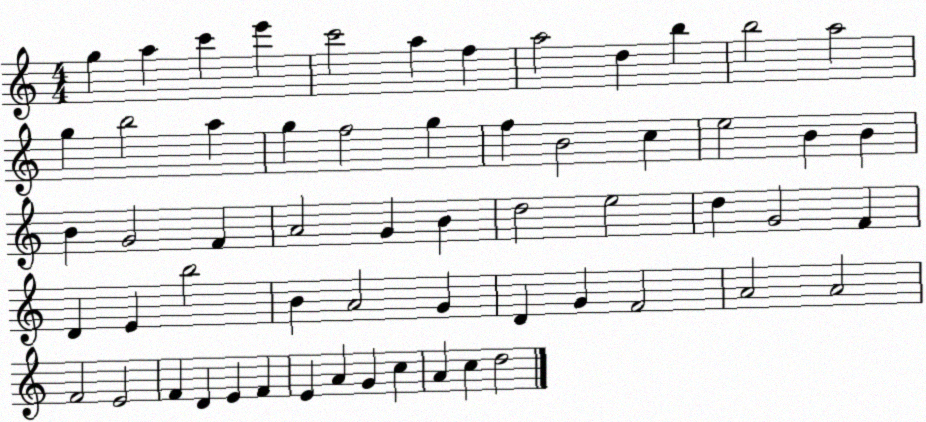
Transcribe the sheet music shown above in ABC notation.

X:1
T:
M:4/4
L:1/8
K:C
g2 a2 c'2 e'2 | c'4 a2 f2 | a4 d2 b2 | b4 a4 |
g2 b4 a2 | g2 f4 g2 | f2 B4 c2 | e4 B2 B2 |
B2 G4 F2 | A4 G2 B2 | d4 e4 | d2 G4 F2 |
D2 E2 b4 | B2 A4 G2 | D2 G2 F4 | A4 A4 |
F4 E4 | F2 D2 E2 F2 | E2 A2 G2 c2 | A2 c2 d4 |]